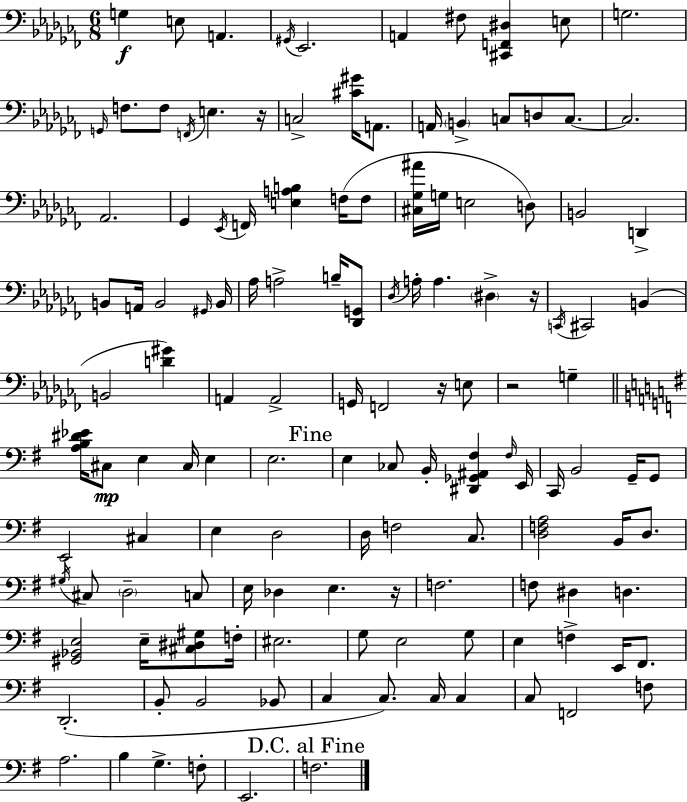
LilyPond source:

{
  \clef bass
  \numericTimeSignature
  \time 6/8
  \key aes \minor
  g4\f e8 a,4. | \acciaccatura { gis,16 } ees,2. | a,4 fis8 <cis, f, dis>4 e8 | g2. | \break \grace { g,16 } f8. f8 \acciaccatura { f,16 } e4. r16 | c2-> <cis' gis'>16 a,8. | a,16 \parenthesize b,4-> c8 d8 c8.~ | c2. | \break aes,2. | ges,4 \acciaccatura { ees,16 } f,16 <e a b>4 f16( f8 | <cis ges ais'>16 g16 e2 d8) | b,2 d,4-> | \break b,8 a,16 b,2 \grace { gis,16 } b,16 | aes16 a2-> b16-- <des, g,>8 | \acciaccatura { des16 } a16-. a4. \parenthesize dis4-> r16 | \acciaccatura { c,16 } cis,2 b,4( | \break b,2 <d' gis'>4) | a,4 a,2-> | g,16 f,2 r16 e8 | r2 g4-- | \break \bar "||" \break \key e \minor <a b dis' ees'>16 cis8\mp e4 cis16 e4 | e2. | \once \override Score.RehearsalMark.break-visibility = #begin-of-line-invisible \once \override Score.RehearsalMark.self-alignment-X = #RIGHT \mark "Fine" e4 ces8 b,16-. <dis, ges, ais, fis>4 \grace { fis16 } e,16 | c,16 b,2 g,16-- g,8 | \break e,2 cis4 | e4 d2 | d16 f2 c8. | <d f a>2 b,16 d8. | \break \acciaccatura { gis16 } cis8 \parenthesize d2-- c8 | e16 des4 e4. r16 | f2. | f8 dis4 d4. | \break <gis, bes, e>2 e16-- <cis dis gis>8 f16-. | eis2. | g8 e2 g8 | e4 f4-> e,16 fis,8. | \break d,2.-.( | b,8-. b,2 bes,8 | c4 c8.) c16 c4 | c8 f,2 f8 | \break a2. | b4 g4.-> f8-. | e,2. | f2. | \break \once \override Score.RehearsalMark.break-visibility = #begin-of-line-invisible \once \override Score.RehearsalMark.self-alignment-X = #RIGHT \mark "D.C. al Fine" \bar "|."
}